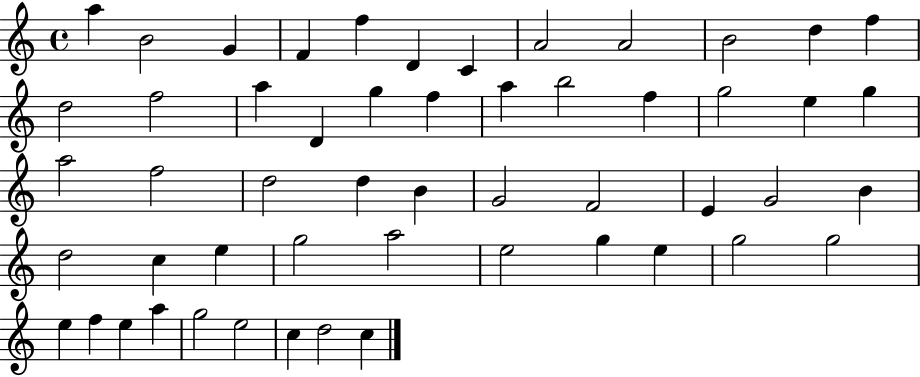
A5/q B4/h G4/q F4/q F5/q D4/q C4/q A4/h A4/h B4/h D5/q F5/q D5/h F5/h A5/q D4/q G5/q F5/q A5/q B5/h F5/q G5/h E5/q G5/q A5/h F5/h D5/h D5/q B4/q G4/h F4/h E4/q G4/h B4/q D5/h C5/q E5/q G5/h A5/h E5/h G5/q E5/q G5/h G5/h E5/q F5/q E5/q A5/q G5/h E5/h C5/q D5/h C5/q